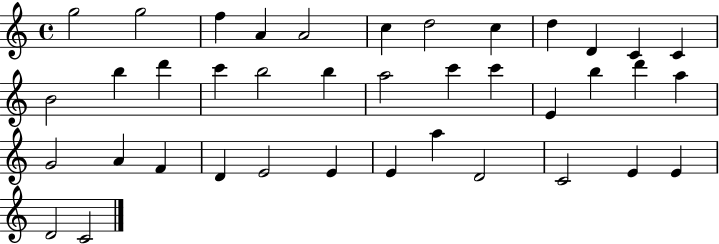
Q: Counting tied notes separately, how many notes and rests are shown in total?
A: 39